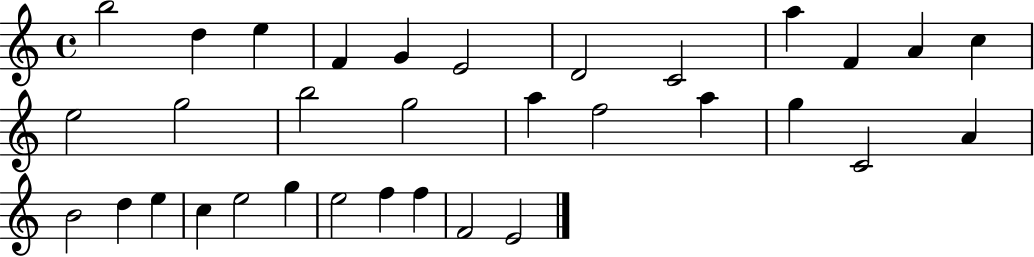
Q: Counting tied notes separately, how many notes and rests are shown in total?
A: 33